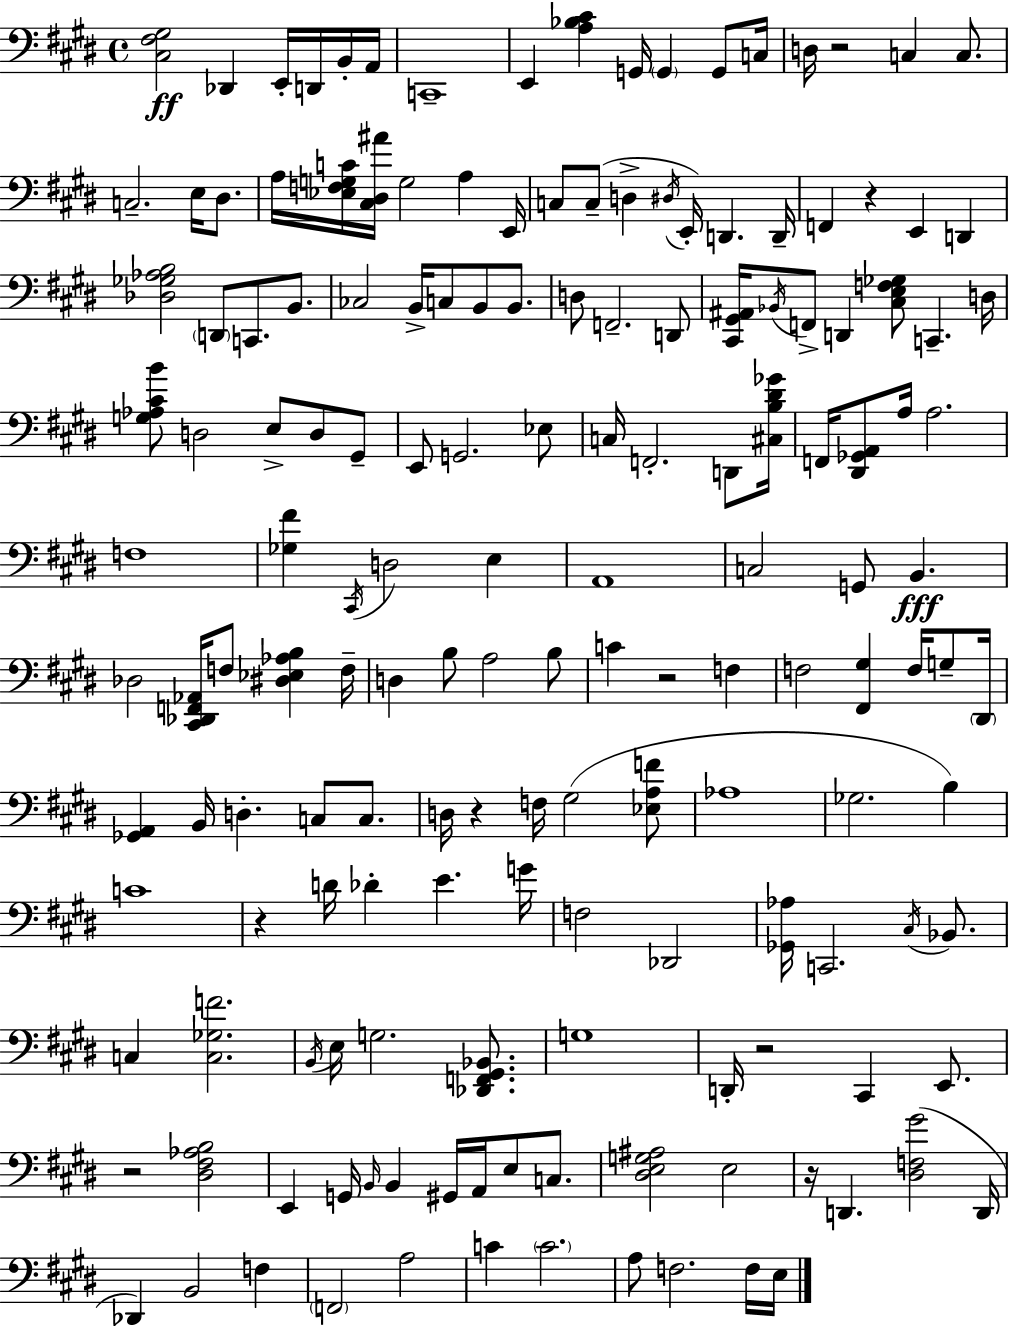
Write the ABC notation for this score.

X:1
T:
M:C
L:1/8
K:E clef=bass
!ff![C,F,G,]4 _D,,2 .E,,/2 =D,,/2 .B,,/2 A,,/2 | !tenuto!=C,,8 | E,,2 [A,_B,C]2 =G,,/2 =G,,2 =G,, =C,/2 | =D,/2 z4 =C,2 =C,3/2 |
!tenuto!=C,6 E,/2 D,3/2 | A,/2 [_E,=F,=G,=C]/2 [^C,D,^A]/2 =G,4 =A,2 =E,,/2 | =C, (!tenuto!=C, !accent!=D,2 {/^D,/2} .E,,/2) =D,,3 !tenuto!=D,,/2 | =F,,2 z2 E,,2 =D,,2 |
[_D,_G,_A,B,]4 =D,, =C,,3/2 B,,3/2 | _C,4 !accent!B,,/2 =C, B,, B,,3/2 | =D, !tenuto!=F,,6 =D,, | [C,,G,,^A,,]/2 {/_B,,/2} !accent!=F,, =D,,2 [C,E,=F,_G,] !tenuto!=C,,3 =D,/2 |
[=G,_A,CB] =D,4 !accent!E, =D, !tenuto!^G,, | E,, =G,,6 _E, | =C,/2 .=F,,6 =D,, [^C,B,^D_G]/2 | =F,,/2 [D,,_G,,A,,] A,/2 A,6 |
=F,8 | [_G,F]2 {/C,,/2} =D,4 E,2 | A,,8 | =C,4 =G,, !fff!B,,3 |
_D,4 [C,,_D,,=F,,_A,,]/2 =F, [^D,_E,_A,B,]2 !tenuto!=F,/2 | =D,2 B, A,4 B, | =C2 z4 =F,2 | =F,4 [^F,,G,]2 =F,/2 !tenuto!=G, D,,/2 |
[_G,,A,,]2 B,,/2 .=D,3 =C, =C,3/2 | =D,/2 z2 =F,/2 (G,4 [_E,A,=F] | _A,8 | _G,6 B,2) |
=C8 | z2 =D/2 ._D2 E3 =G/2 | =F,4 _D,,4 | [_G,,_A,]/2 =C,,6 {/^C,/2} _B,,3/2 |
=C,2 [=C,_G,=F]6 | {/B,,/2} E,/2 =G,6 [_D,,=F,,^G,,_B,,]3/2 | =G,8 | .=D,,/2 z4 C,,2 E,,3/2 |
z4 [D,F,_A,B,]4 | E,,2 =G,,/2 {B,,/2} B,,2 ^G,,/2 A,,/2 E, =C,3/2 | [D,E,=G,^A,]4 E,4 | z/2 =D,,3 ([^D,=F,G]4 =D,,/2 |
_D,,2) B,,4 =F,2 | =F,,4 A,4 | =C2 =C6 | A, =F,6 =F,/2 E,/2 |]